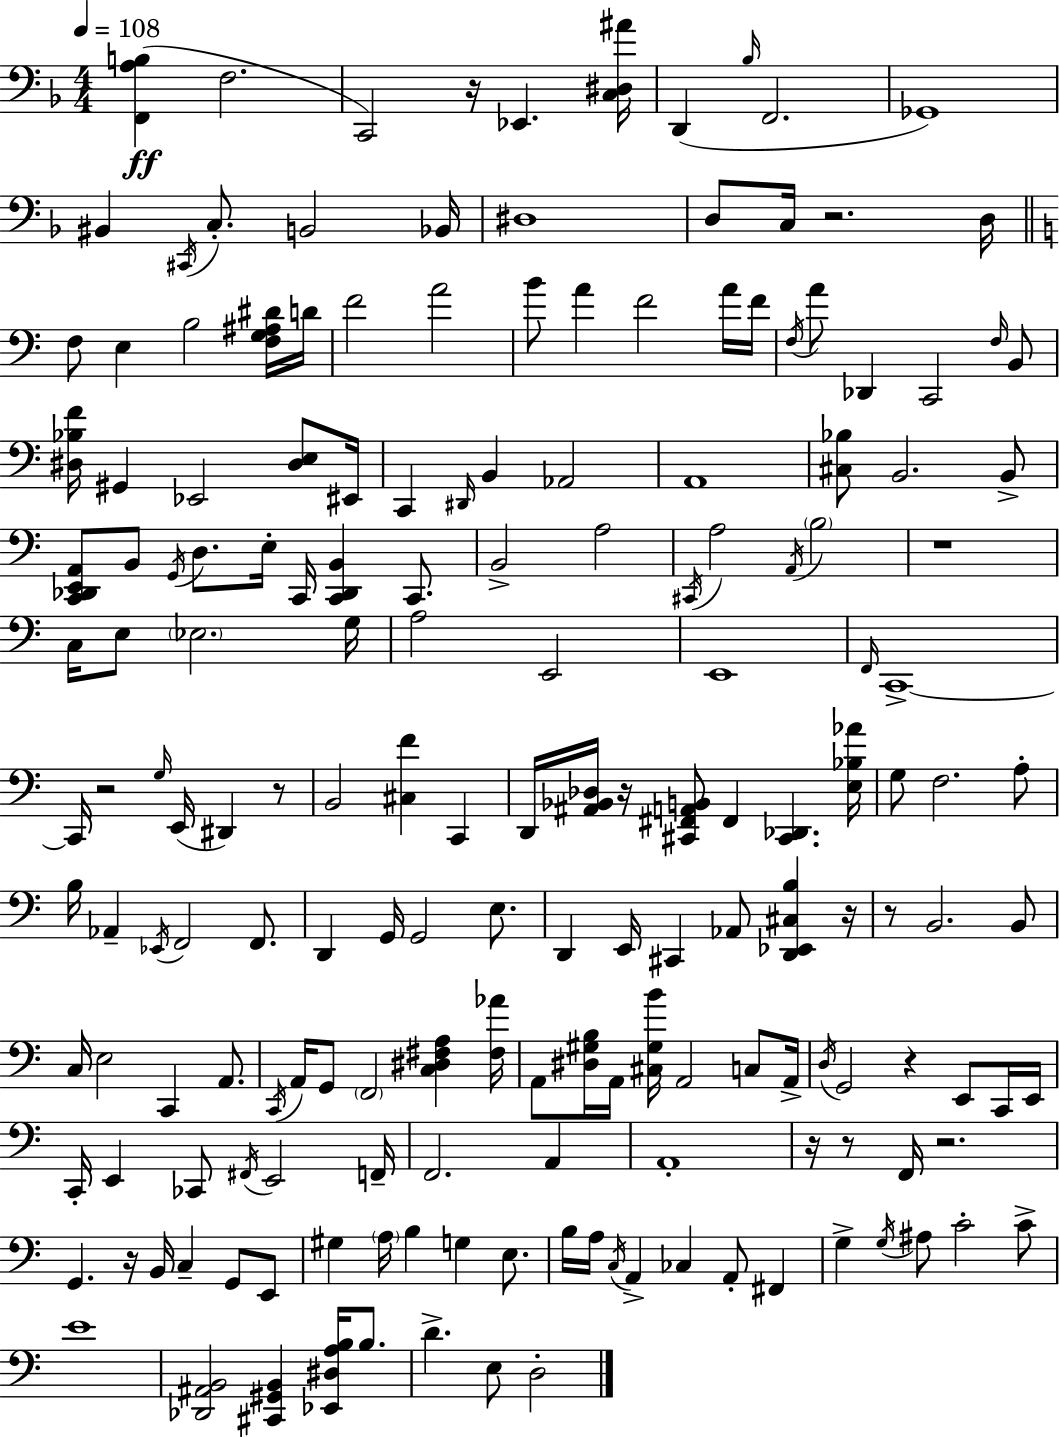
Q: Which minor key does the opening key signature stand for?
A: D minor